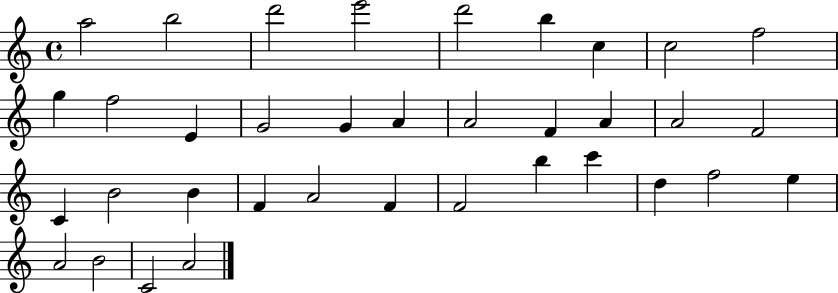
A5/h B5/h D6/h E6/h D6/h B5/q C5/q C5/h F5/h G5/q F5/h E4/q G4/h G4/q A4/q A4/h F4/q A4/q A4/h F4/h C4/q B4/h B4/q F4/q A4/h F4/q F4/h B5/q C6/q D5/q F5/h E5/q A4/h B4/h C4/h A4/h